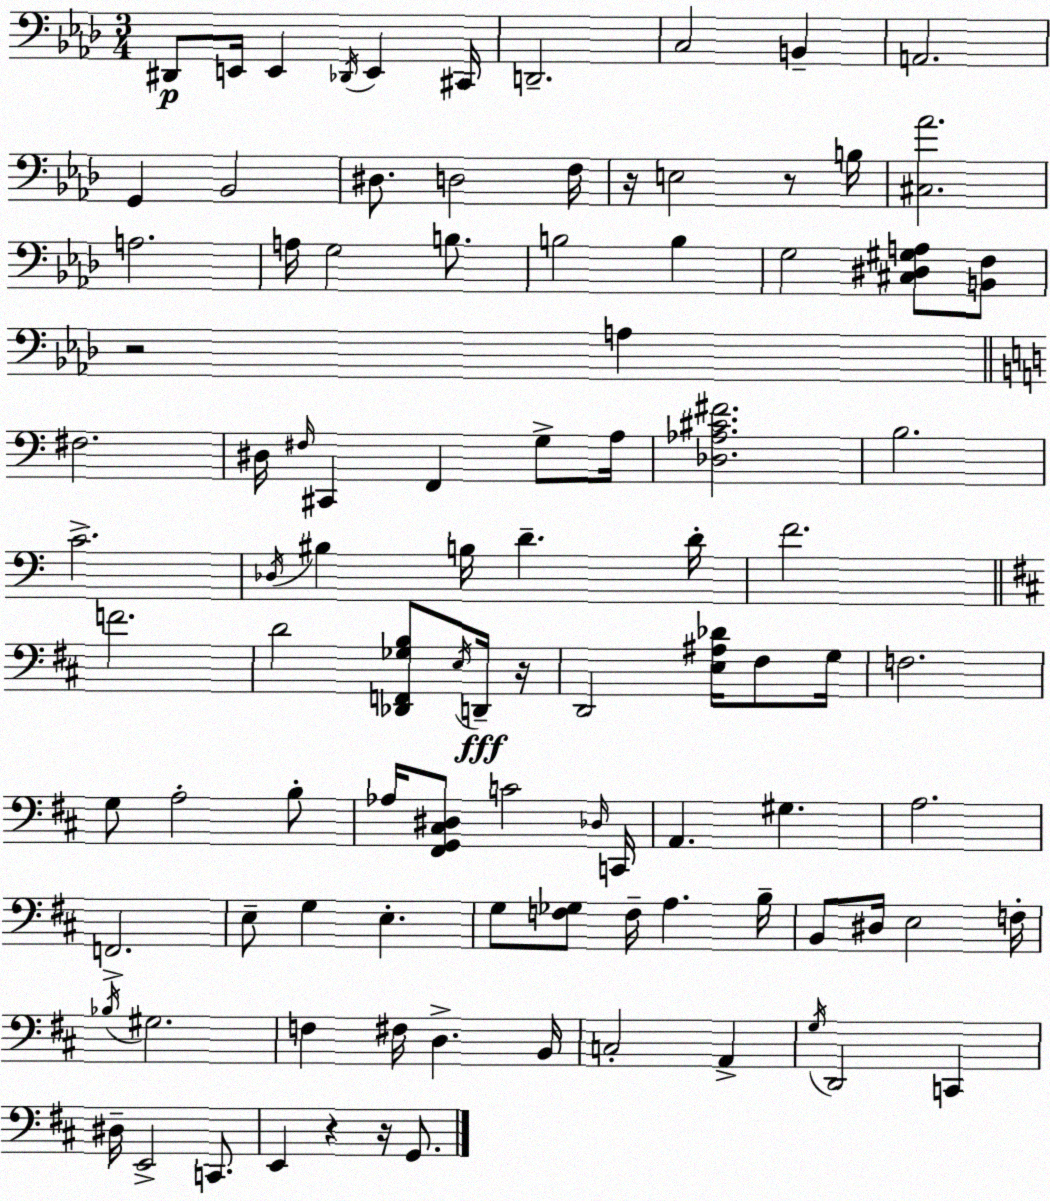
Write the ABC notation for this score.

X:1
T:
M:3/4
L:1/8
K:Fm clef=bass
!p!^D,, =E,,/2 =E,,2 {/_D,,/2} =E,,2 ^C,,/2 | !tenuto!=D,,6 | C,4 !tenuto!=B,,2 | =A,,6 |
G,,2 B,,4 | ^D,3/2 =D,4 F,/2 | z/2 =E,4 z =B,/2 | [^C,A]6 |
=A,6 | =A,/2 G,4 =B,3/2 | =B,4 =B,2 | G,4 [^C,^D,^G,=A,] [=B,,F,] |
z4 =A,2 ||
K:C clef=bass
^F,6 | ^D,/2 {^F,/2} ^C,,2 =F,,2 !accent!G, A,/2 | [_D,_A,^C^F]6 | B,6 |
!accent!C6 | {/_D,/2} ^B,2 =B,/2 !tenuto!=D3 .=D/2 | F6 ||
K:D clef=bass
=F6 | D4 [_D,,=F,,_G,B,] {/E,/2} !fff!!tenuto!=D,,/2 z/2 | D,,4 [E,^A,_D]/2 F, G,/2 | =F,6 |
G, .A,4 .B, | _A,/2 [F,,G,,C,^D,] =C4 {_D,/2} =C,,/2 | A,,3 ^G,3 | A,6 |
!accent!=F,,6 | !tenuto!E, G,2 .E,3 | G, [=F,_G,] !tenuto!=F,/2 A,3 !tenuto!B,/2 | B,, ^D,/2 E,4 .=F,/2 |
{/_B,/2} ^G,6 | =F,2 ^F,/2 !accent!D,3 B,,/2 | .=C,4 !accent!A,,2 | {/G,/2} D,,4 =C,,2 |
!tenuto!^D,/2 !accent!E,,4 =C,,3/2 | E,,2 z2 z/2 G,,3/2 |]